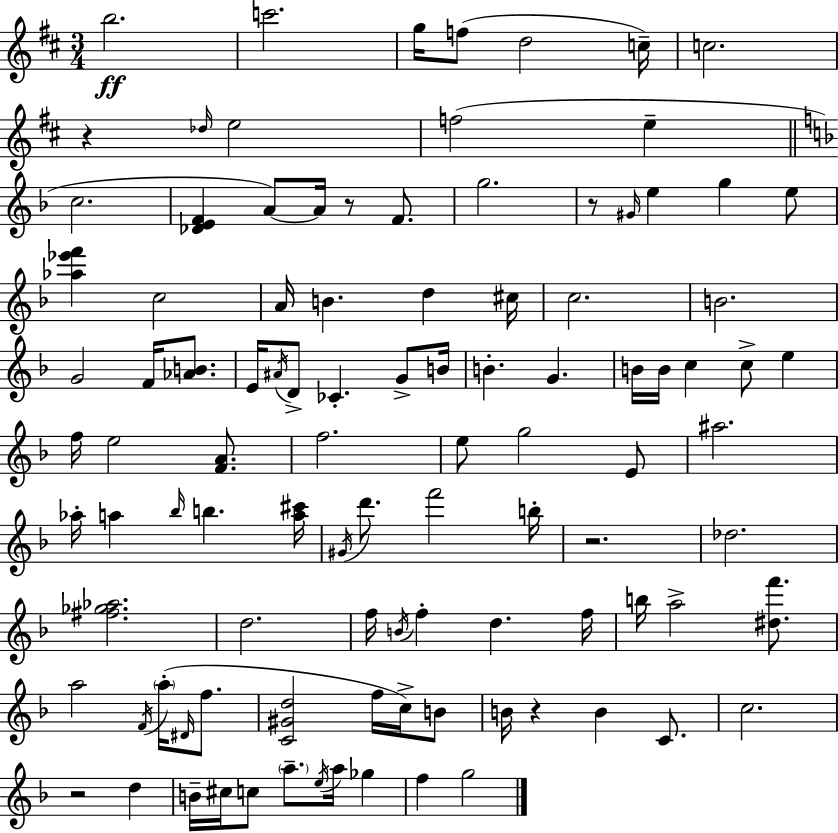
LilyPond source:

{
  \clef treble
  \numericTimeSignature
  \time 3/4
  \key d \major
  b''2.\ff | c'''2. | g''16 f''8( d''2 c''16--) | c''2. | \break r4 \grace { des''16 } e''2 | f''2( e''4-- | \bar "||" \break \key f \major c''2. | <des' e' f'>4 a'8~) a'16 r8 f'8. | g''2. | r8 \grace { gis'16 } e''4 g''4 e''8 | \break <aes'' ees''' f'''>4 c''2 | a'16 b'4. d''4 cis''16 | c''2. | b'2. | \break g'2 f'16 <aes' b'>8. | e'16 \acciaccatura { ais'16 } d'8-> ces'4.-. g'8-> b'16 | b'4.-. g'4. | b'16 b'16 c''4 c''8-> e''4 | \break f''16 e''2 <f' a'>8. | f''2. | e''8 g''2 e'8 | ais''2. | \break aes''16-. a''4 \grace { bes''16 } b''4. <a'' cis'''>16 | \acciaccatura { gis'16 } d'''8. f'''2 b''16-. | r2. | des''2. | \break <fis'' ges'' aes''>2. | d''2. | f''16 \acciaccatura { b'16 } f''4-. d''4. f''16 | b''16 a''2-> <dis'' f'''>8. | \break a''2 \acciaccatura { f'16 } \parenthesize a''16-.( \grace { dis'16 } f''8. | <c' gis' d''>2 f''16 c''16->) b'8 | b'16 r4 b'4 c'8. | c''2. | \break r2 d''4 | b'16-- cis''16 c''8 \parenthesize a''8.-- \acciaccatura { e''16 } a''16 ges''4 | f''4 g''2 | \bar "|."
}